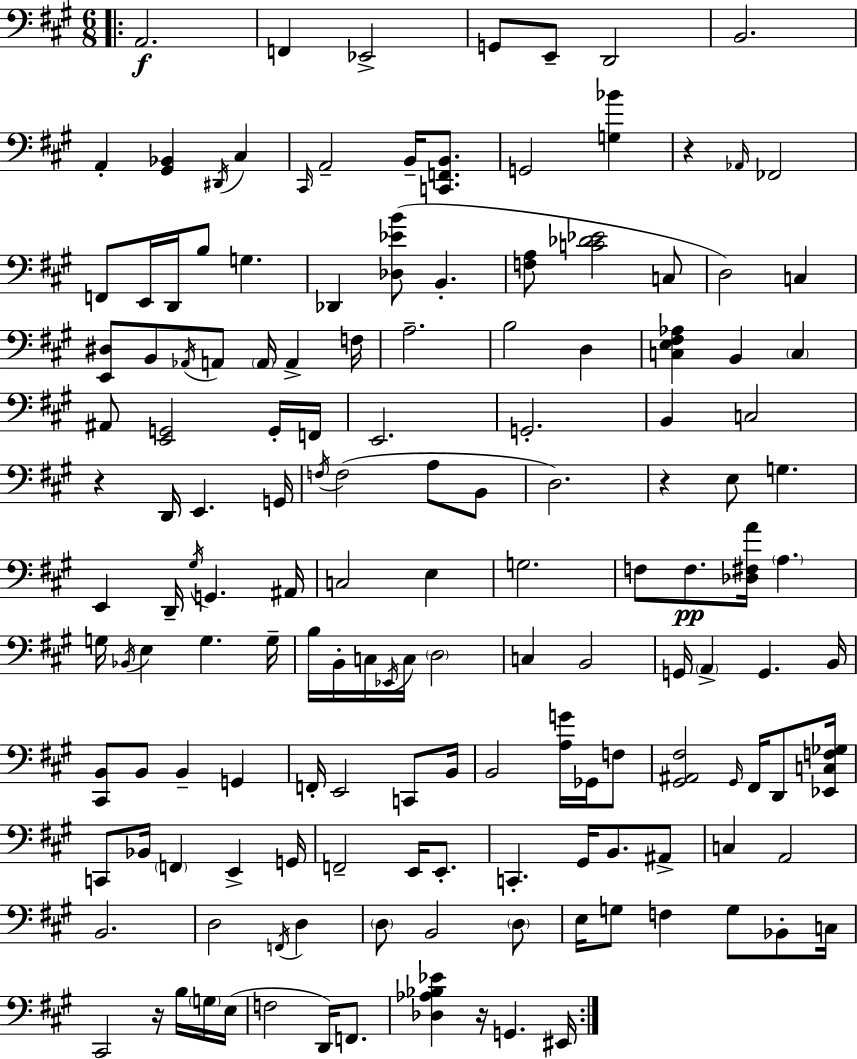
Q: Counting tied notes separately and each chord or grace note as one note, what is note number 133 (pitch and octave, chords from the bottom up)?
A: F3